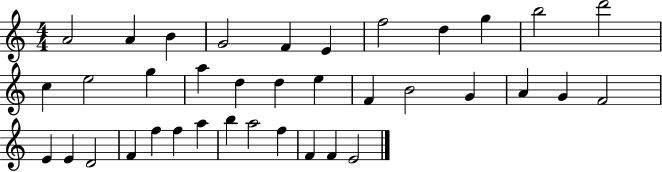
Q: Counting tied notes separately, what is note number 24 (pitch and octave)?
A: F4